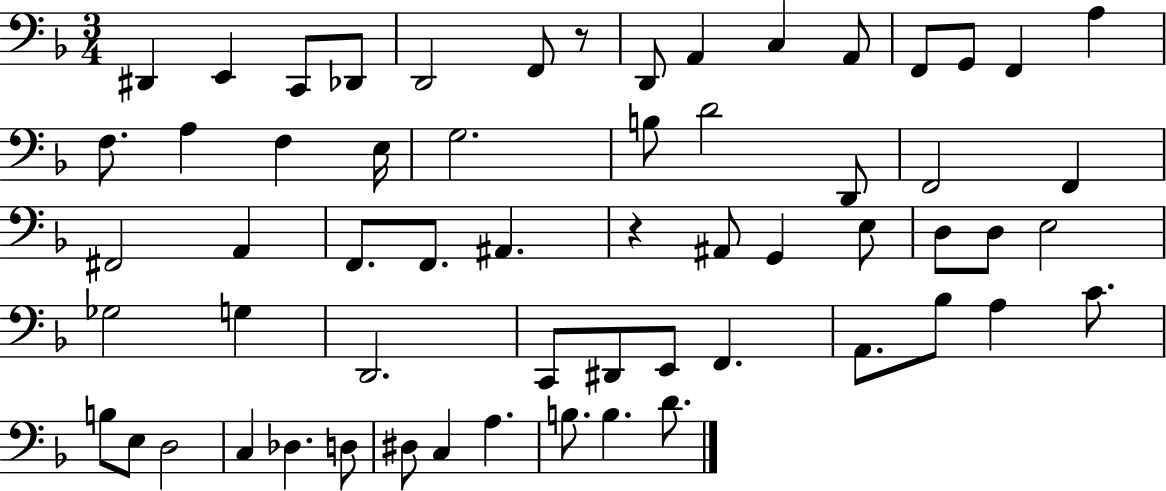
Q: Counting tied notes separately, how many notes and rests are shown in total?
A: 60